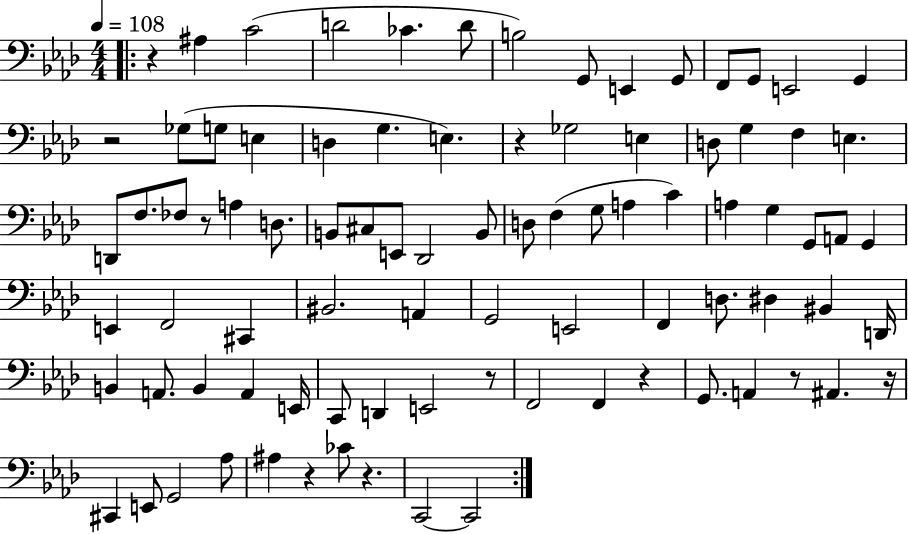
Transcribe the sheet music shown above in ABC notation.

X:1
T:
M:4/4
L:1/8
Q:1/4=108
K:Ab clef=bass
|: z2 ^A,2 (C4 | =D4 _C3 =D | =B,4) G,, =E,,2 G,, | F,, G,, =E,,4 G,,2 |
z4 (_G, =G, =E,2 | =D,2 G,3 =E,3) | z2 _G,4 =E,2 | =D, G,2 F,2 =E,3 |
=D,, F,3/2 _F, z =A,2 =D,3/2 | =B,, ^C, =E,, D,,4 =B,, | =D, (F,2 G, =A,2 C2) | =A,2 G,2 G,, =A,, G,,2 |
=E,,2 F,,4 ^C,,2 | ^B,,6 =A,,2 | G,,4 =E,,4 | F,,2 =D,3/2 ^D,2 ^B,,2 =D,,/2 |
=B,,2 =A,,3/2 =B,,2 =A,,2 =E,,/2 | C,, =D,,2 =E,,4 z | F,,4 F,,2 z2 | G,,3/2 =A,,2 z ^A,,3 z/2 |
^C,,2 =E,, G,,4 A, | ^A,2 z2 _C z3 | C,,4- C,,4 :|